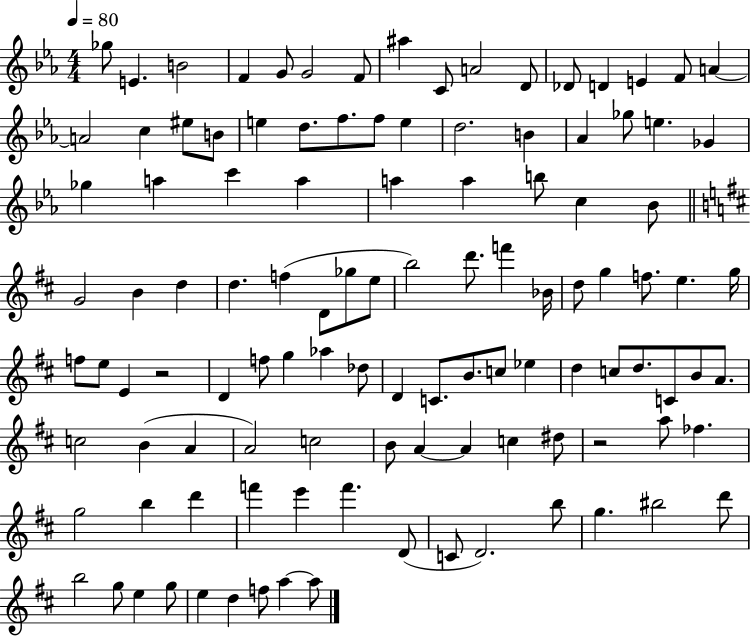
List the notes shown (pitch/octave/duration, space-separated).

Gb5/e E4/q. B4/h F4/q G4/e G4/h F4/e A#5/q C4/e A4/h D4/e Db4/e D4/q E4/q F4/e A4/q A4/h C5/q E#5/e B4/e E5/q D5/e. F5/e. F5/e E5/q D5/h. B4/q Ab4/q Gb5/e E5/q. Gb4/q Gb5/q A5/q C6/q A5/q A5/q A5/q B5/e C5/q Bb4/e G4/h B4/q D5/q D5/q. F5/q D4/e Gb5/e E5/e B5/h D6/e. F6/q Bb4/s D5/e G5/q F5/e. E5/q. G5/s F5/e E5/e E4/q R/h D4/q F5/e G5/q Ab5/q Db5/e D4/q C4/e. B4/e. C5/e Eb5/q D5/q C5/e D5/e. C4/e B4/e A4/e. C5/h B4/q A4/q A4/h C5/h B4/e A4/q A4/q C5/q D#5/e R/h A5/e Fb5/q. G5/h B5/q D6/q F6/q E6/q F6/q. D4/e C4/e D4/h. B5/e G5/q. B#5/h D6/e B5/h G5/e E5/q G5/e E5/q D5/q F5/e A5/q A5/e